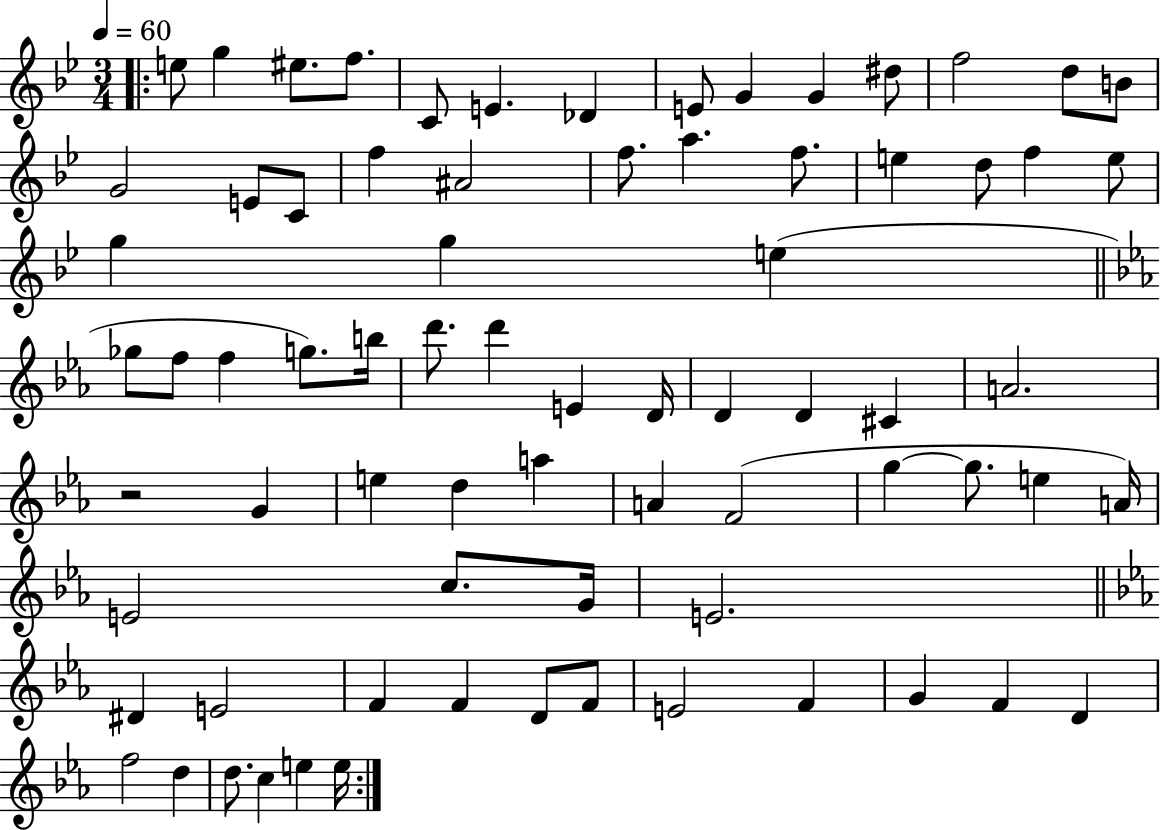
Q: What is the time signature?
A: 3/4